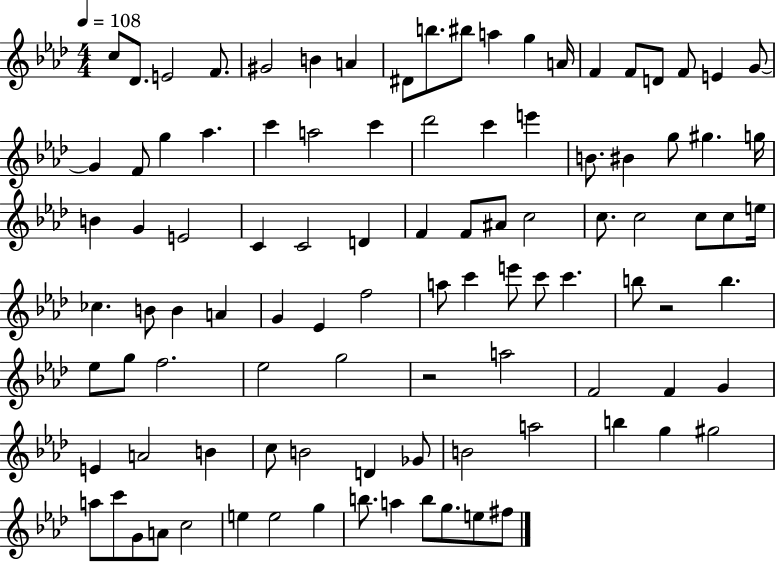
X:1
T:
M:4/4
L:1/8
Q:1/4=108
K:Ab
c D3/2 =E4 F3/2 | ^G4 =B2 =A2 | ^D =b3/2 ^b =a2 g2 =A/2 | F2 F =D F =E2 G- |
G2 F g2 a3 | c'2 =a4 c'2 | d'4 c'2 =e'2 | =B3/2 ^B2 g ^g3 =g/2 |
=B2 G2 =E4 | C2 C4 =D2 | F2 F ^A c4 | c3/2 c4 c c =e/2 |
_c3 =B =B2 =A2 | G2 E2 f4 | =a c'2 =e' c' c'3 | =b z4 =b3 |
e g f6 | e4 g4 | z4 =a4 | F4 F2 G2 |
=E2 =A4 =B2 | c =B4 =D2 _G | =B4 =a4 | =b2 g2 ^g4 |
=a c' G =A c4 | =e2 =e4 g2 | =b3/2 =a2 =b g3/2 =e ^f |]